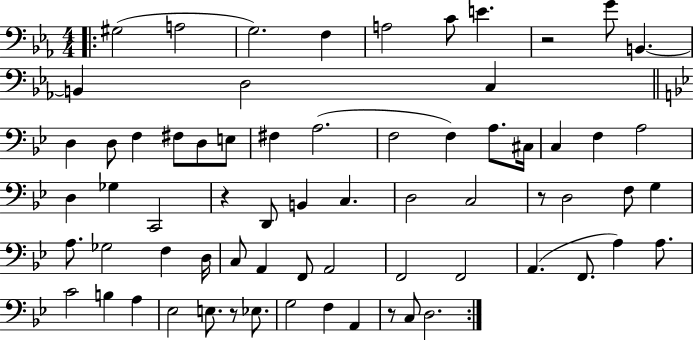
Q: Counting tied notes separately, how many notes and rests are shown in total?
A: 68